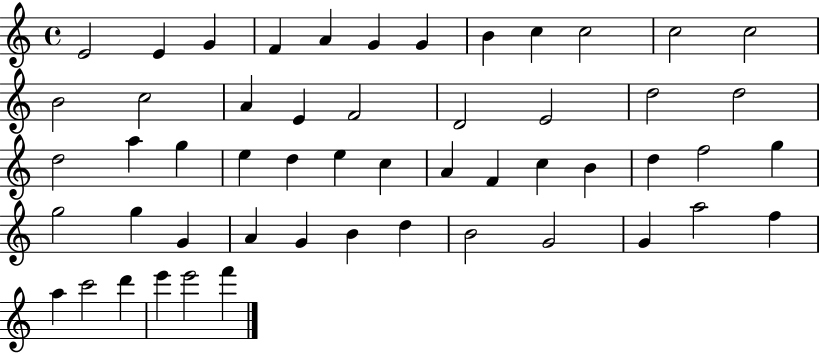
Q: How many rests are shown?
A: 0